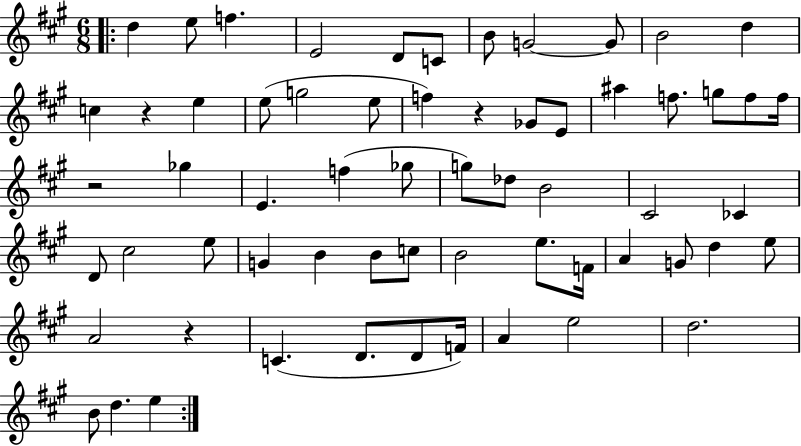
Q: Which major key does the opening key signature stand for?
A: A major